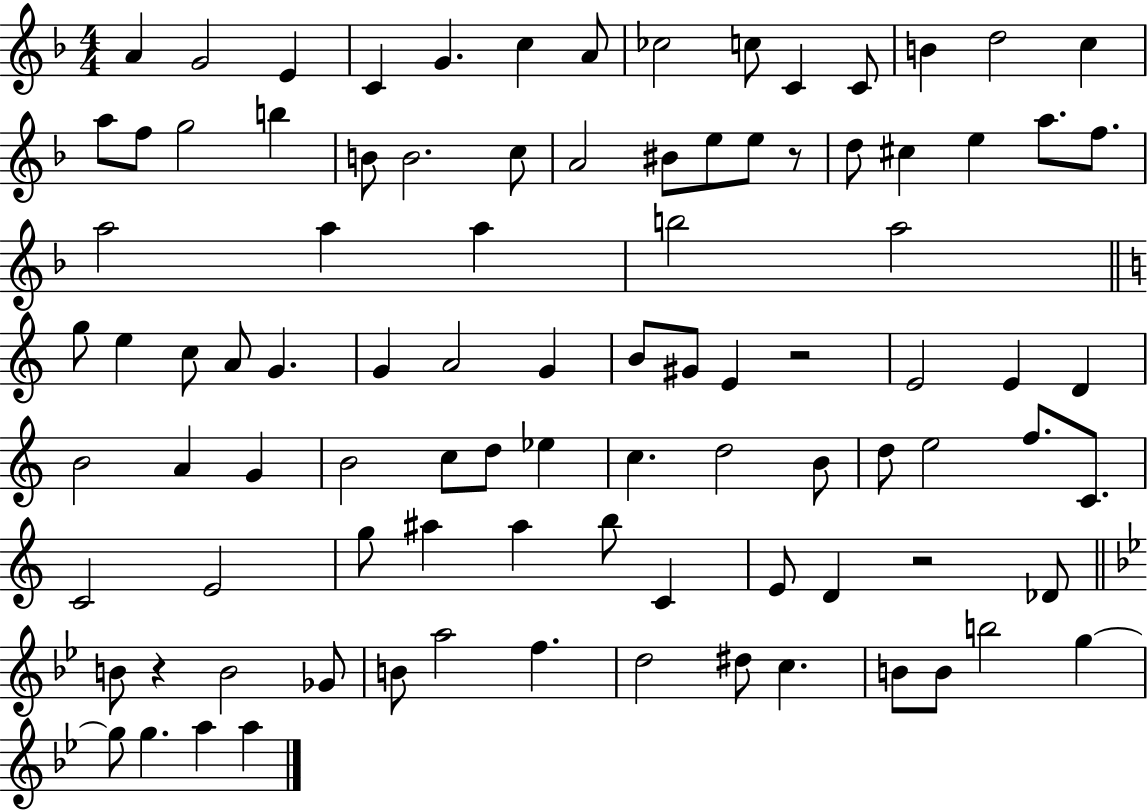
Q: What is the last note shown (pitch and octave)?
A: A5